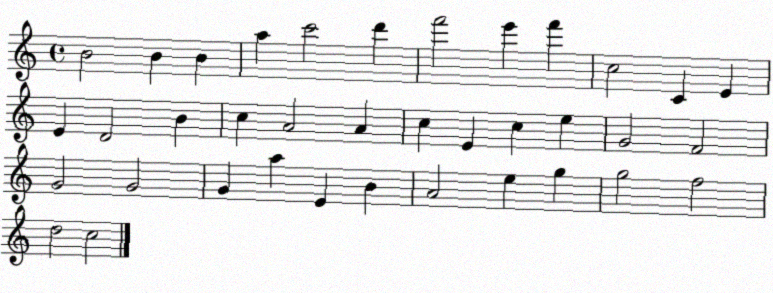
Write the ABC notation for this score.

X:1
T:
M:C
L:1/8
K:C
B4 B2 B2 | a2 c'4 d'2 | f'4 e'2 f'2 | c4 C2 E2 |
E2 D4 B2 | c2 A4 A2 | c2 E2 c2 e2 | G4 F4 |
G4 G4 | G2 a2 E2 B2 | A4 e2 g2 | g4 f4 |
d4 c4 |]